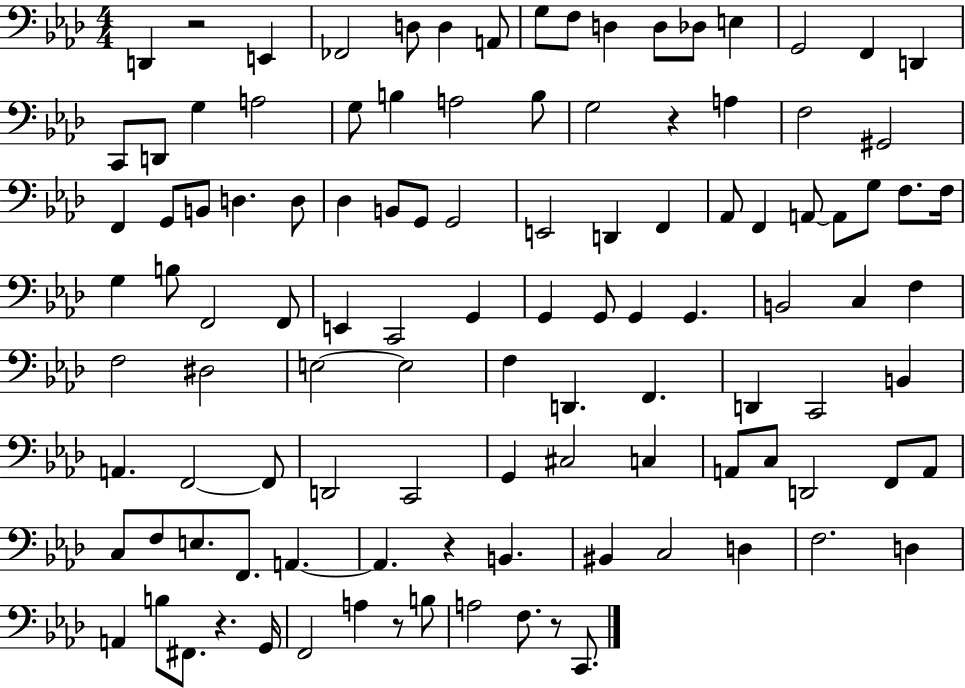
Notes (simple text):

D2/q R/h E2/q Fb2/h D3/e D3/q A2/e G3/e F3/e D3/q D3/e Db3/e E3/q G2/h F2/q D2/q C2/e D2/e G3/q A3/h G3/e B3/q A3/h B3/e G3/h R/q A3/q F3/h G#2/h F2/q G2/e B2/e D3/q. D3/e Db3/q B2/e G2/e G2/h E2/h D2/q F2/q Ab2/e F2/q A2/e A2/e G3/e F3/e. F3/s G3/q B3/e F2/h F2/e E2/q C2/h G2/q G2/q G2/e G2/q G2/q. B2/h C3/q F3/q F3/h D#3/h E3/h E3/h F3/q D2/q. F2/q. D2/q C2/h B2/q A2/q. F2/h F2/e D2/h C2/h G2/q C#3/h C3/q A2/e C3/e D2/h F2/e A2/e C3/e F3/e E3/e. F2/e. A2/q. A2/q. R/q B2/q. B#2/q C3/h D3/q F3/h. D3/q A2/q B3/e F#2/e. R/q. G2/s F2/h A3/q R/e B3/e A3/h F3/e. R/e C2/e.